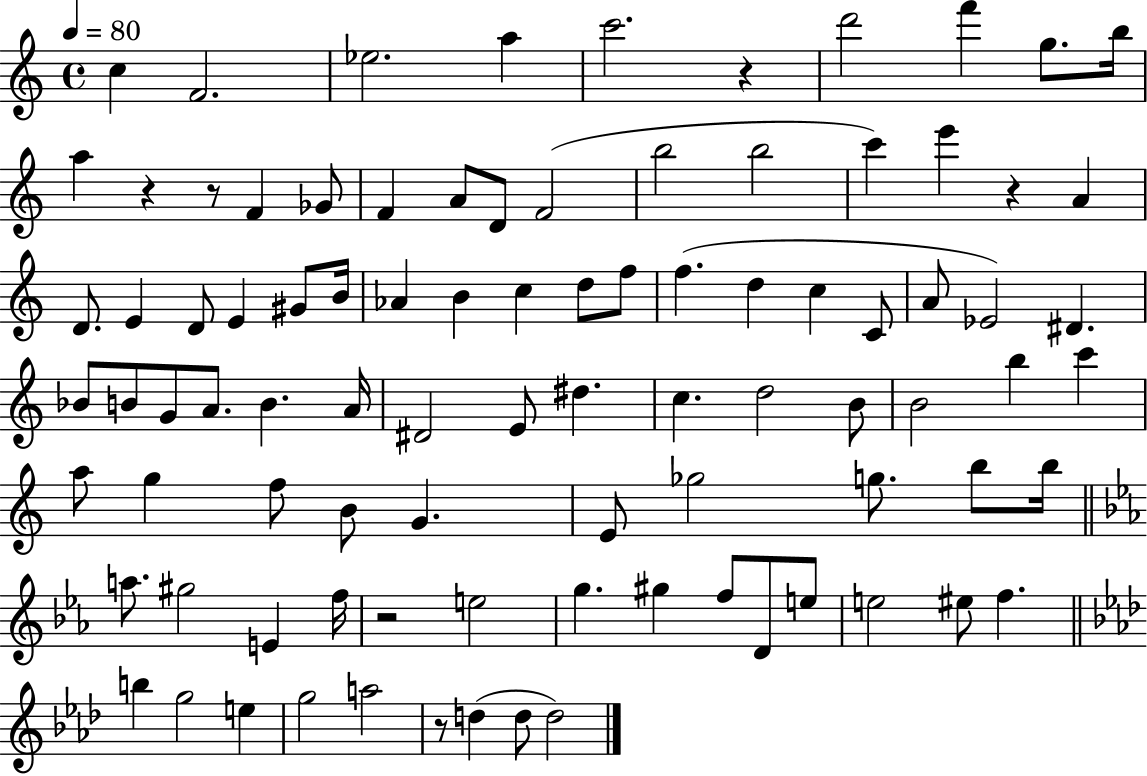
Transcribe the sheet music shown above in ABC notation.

X:1
T:
M:C
L:1/8
Q:1/4=80
K:C
c2 F6 | _e6 a2 | c'6 z2 | d'4 f'2 g3/2 b/2 |
a2 z2 z F2 _G | F2 A D (F4 | b4 b4 | c'2) e'2 z2 A2 |
D3/2 E2 D E2 ^G B/2 | _A2 B2 c2 d f | (f3 d2 c2 C | A _E4) ^D3 |
_B =B G A3/2 =B3 A/2 | ^D4 E ^d3 | c3 d4 B | B4 b2 c'2 |
a g2 f B G3 | E _g4 =g3/2 b b/2 ||
K:Eb
=a3/2 ^g4 =E2 f/2 | z4 =e4 | g3 ^g2 f D =e | =e4 ^e f3 ||
K:Ab
=b2 g4 =e2 | g4 =a4 | z (=d2 =d =d4) |]